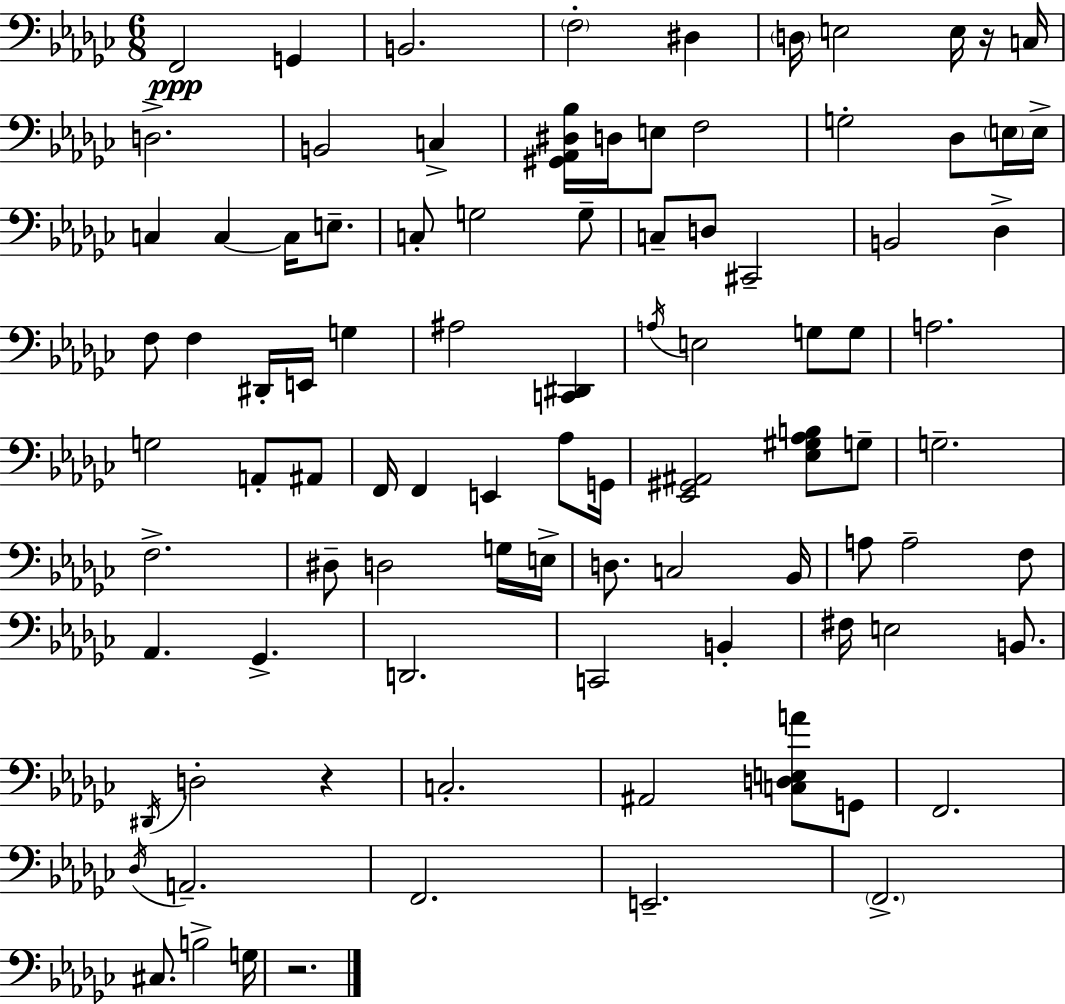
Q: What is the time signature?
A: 6/8